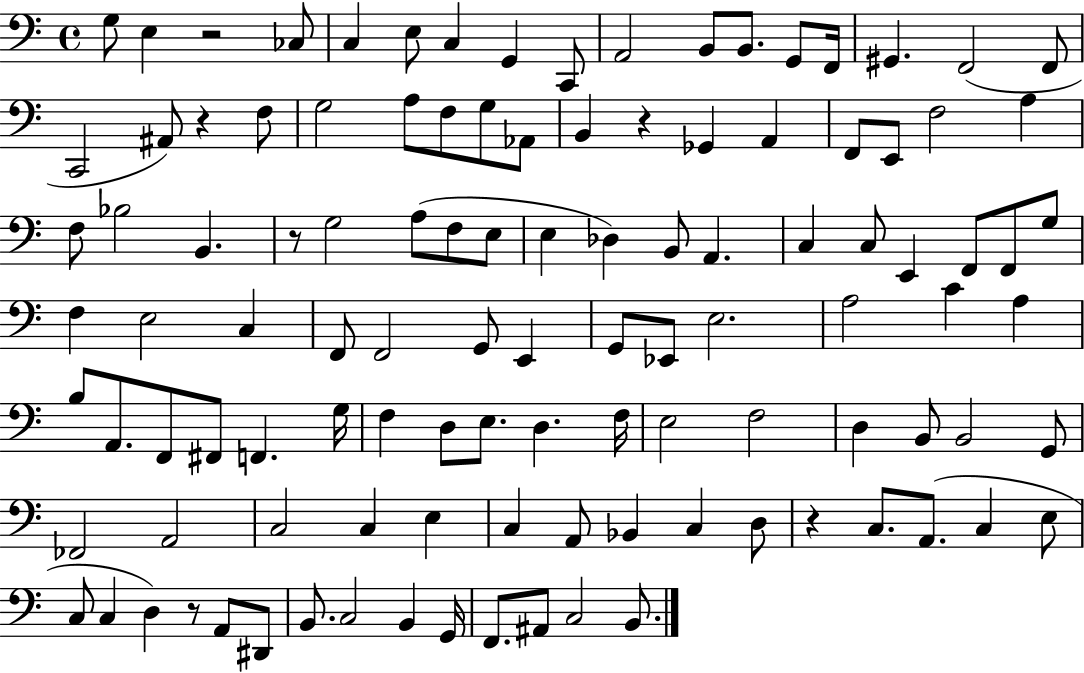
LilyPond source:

{
  \clef bass
  \time 4/4
  \defaultTimeSignature
  \key c \major
  g8 e4 r2 ces8 | c4 e8 c4 g,4 c,8 | a,2 b,8 b,8. g,8 f,16 | gis,4. f,2( f,8 | \break c,2 ais,8) r4 f8 | g2 a8 f8 g8 aes,8 | b,4 r4 ges,4 a,4 | f,8 e,8 f2 a4 | \break f8 bes2 b,4. | r8 g2 a8( f8 e8 | e4 des4) b,8 a,4. | c4 c8 e,4 f,8 f,8 g8 | \break f4 e2 c4 | f,8 f,2 g,8 e,4 | g,8 ees,8 e2. | a2 c'4 a4 | \break b8 a,8. f,8 fis,8 f,4. g16 | f4 d8 e8. d4. f16 | e2 f2 | d4 b,8 b,2 g,8 | \break fes,2 a,2 | c2 c4 e4 | c4 a,8 bes,4 c4 d8 | r4 c8. a,8.( c4 e8 | \break c8 c4 d4) r8 a,8 dis,8 | b,8. c2 b,4 g,16 | f,8. ais,8 c2 b,8. | \bar "|."
}